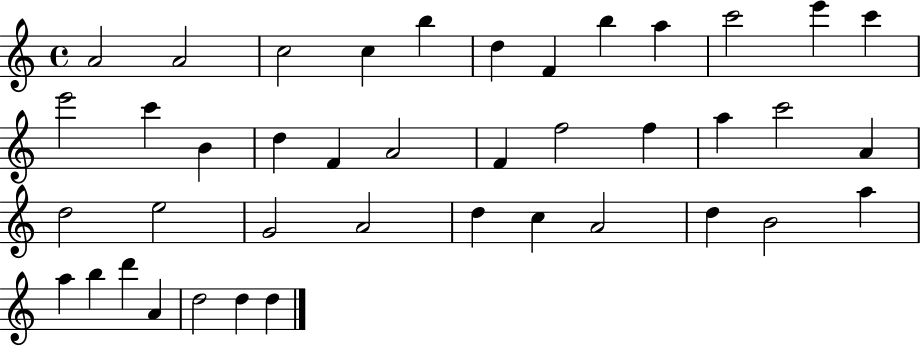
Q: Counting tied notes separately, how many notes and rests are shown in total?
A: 41